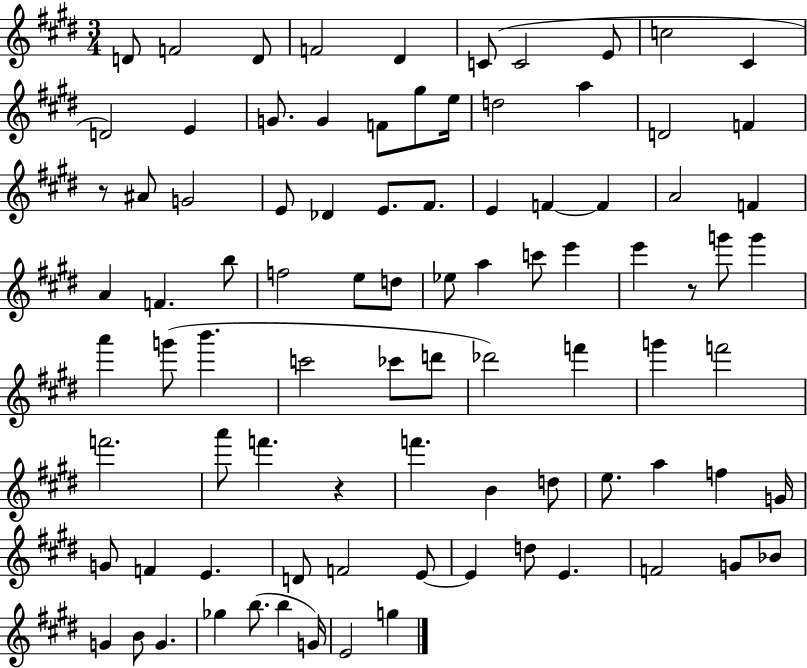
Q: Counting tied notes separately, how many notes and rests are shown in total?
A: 89